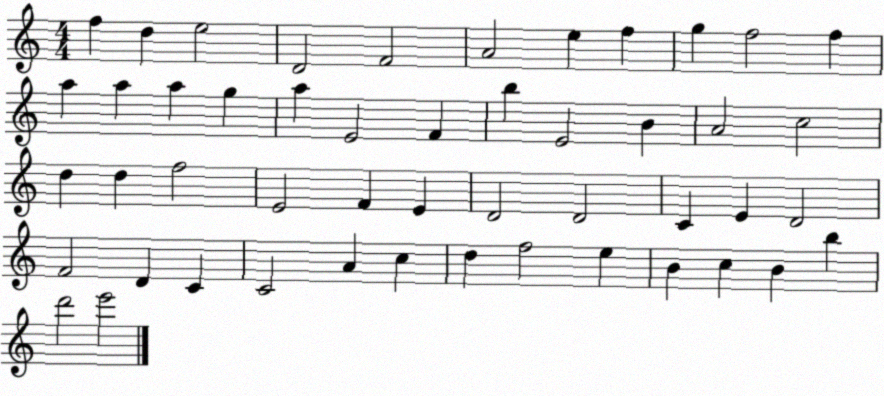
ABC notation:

X:1
T:
M:4/4
L:1/8
K:C
f2 d2 e4 | D4 F4 | A4 e2 f2 | g2 f4 f2 |
a2 a2 a2 g2 | a2 E4 F2 | b2 E4 B2 | A4 c4 |
d2 d2 f4 | E4 F2 E2 | D4 D4 | C2 E2 D4 |
F4 D2 C2 | C4 A2 c2 | d2 f4 e2 | B2 c2 B2 b2 |
d'4 e'4 |]